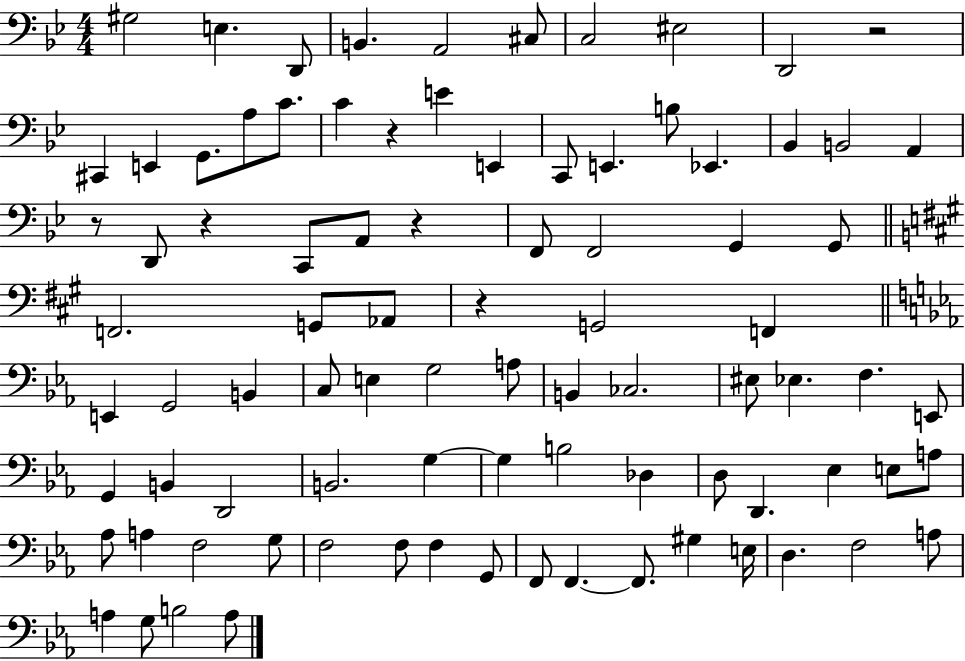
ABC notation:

X:1
T:
M:4/4
L:1/8
K:Bb clef=bass
^G,4 =E,3 D,, | =B,,3 A,,4 ^C, | C,4 ^E,4 | D,,4 z4 |
^C,,2 =E,,2 G,,3/2 A, =C3/2 | C2 z2 =E2 =E,,2 | C,, =E,,3 =B, _E,,3 | B,,2 =B,,4 A,,2 |
z D,, z2 C,, A,, z2 | F,, F,,4 G,,2 G,, ||
K:A clef=bass
=F,,6 =G,, _A,, | z2 =G,,4 =F,,2 ||
K:Eb clef=bass
=E,,2 G,,4 =B,,2 | C, =E,2 G,4 =A, | =B,,2 _C,6 | ^E, _E,3 F,3 =E,, |
G,,2 =B,,2 D,,4 | =B,,6 G,2- | G,2 =B,4 _D,2 | D, D,,3 E,2 =E, =A, |
A, =A,2 F,4 G, | F,4 F, F,2 G,, | F,, F,,3- F,,3/2 ^G,2 =E,/2 | D,3 F,4 =A, |
=A,2 G, =B,4 =A, |]